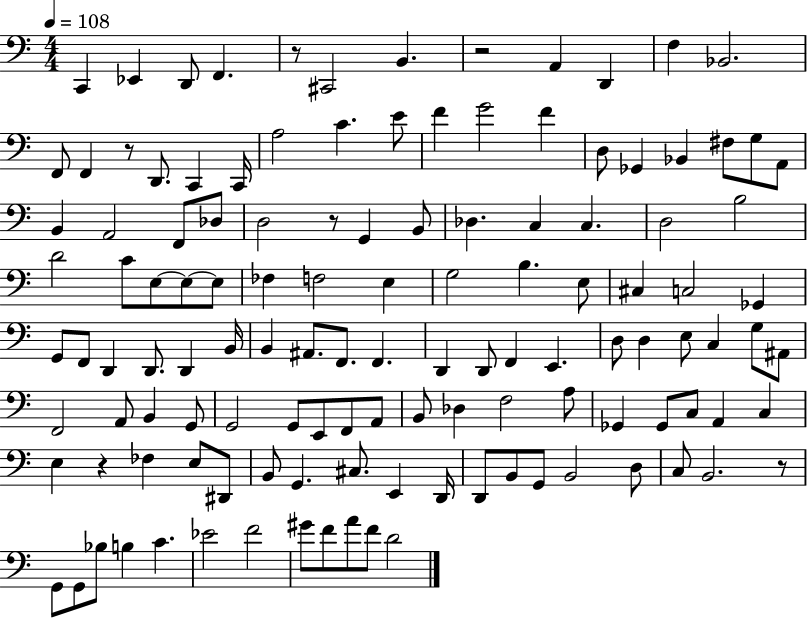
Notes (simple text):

C2/q Eb2/q D2/e F2/q. R/e C#2/h B2/q. R/h A2/q D2/q F3/q Bb2/h. F2/e F2/q R/e D2/e. C2/q C2/s A3/h C4/q. E4/e F4/q G4/h F4/q D3/e Gb2/q Bb2/q F#3/e G3/e A2/e B2/q A2/h F2/e Db3/e D3/h R/e G2/q B2/e Db3/q. C3/q C3/q. D3/h B3/h D4/h C4/e E3/e E3/e E3/e Fb3/q F3/h E3/q G3/h B3/q. E3/e C#3/q C3/h Gb2/q G2/e F2/e D2/q D2/e. D2/q B2/s B2/q A#2/e. F2/e. F2/q. D2/q D2/e F2/q E2/q. D3/e D3/q E3/e C3/q G3/e A#2/e F2/h A2/e B2/q G2/e G2/h G2/e E2/e F2/e A2/e B2/e Db3/q F3/h A3/e Gb2/q Gb2/e C3/e A2/q C3/q E3/q R/q Fb3/q E3/e D#2/e B2/e G2/q. C#3/e. E2/q D2/s D2/e B2/e G2/e B2/h D3/e C3/e B2/h. R/e G2/e G2/e Bb3/e B3/q C4/q. Eb4/h F4/h G#4/e F4/e A4/e F4/e D4/h